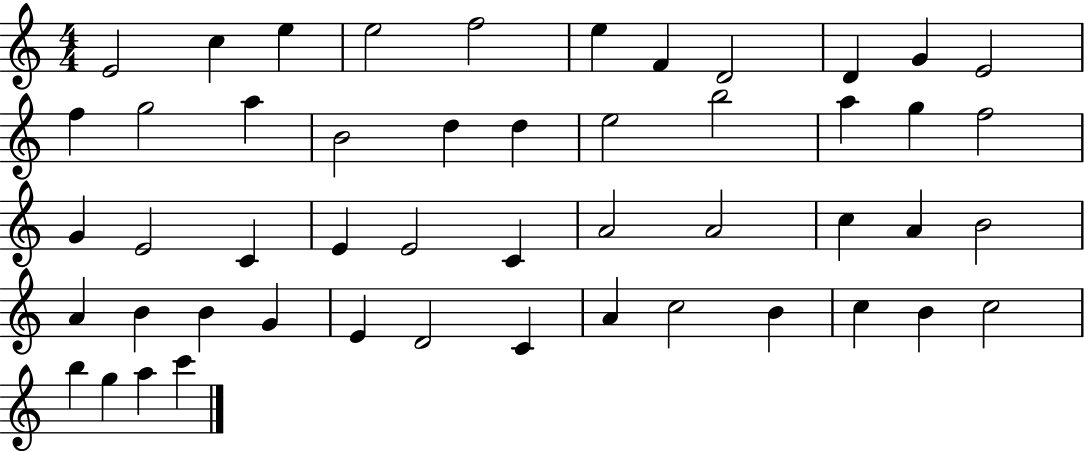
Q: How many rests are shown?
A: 0